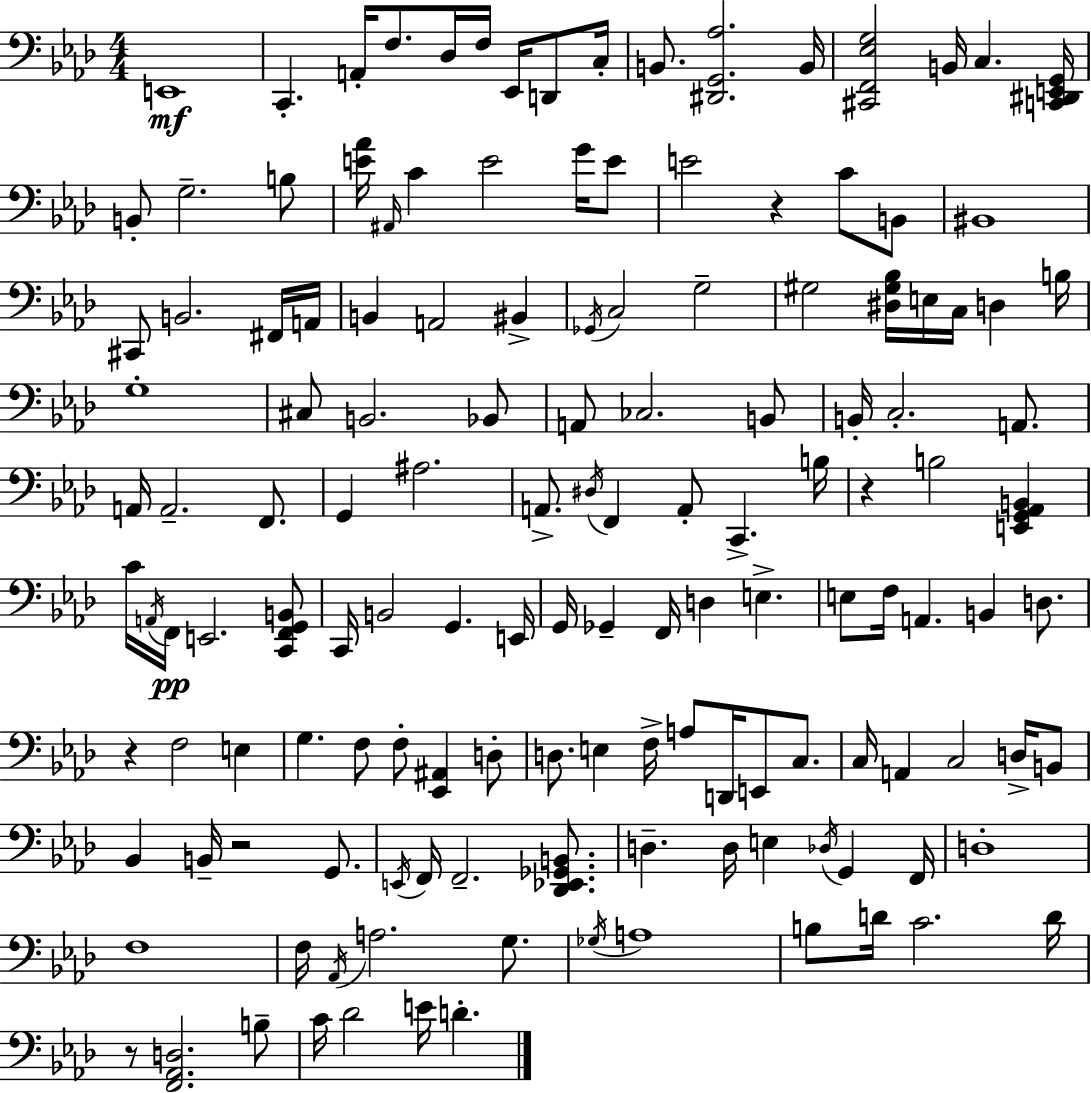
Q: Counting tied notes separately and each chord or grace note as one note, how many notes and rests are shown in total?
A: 142